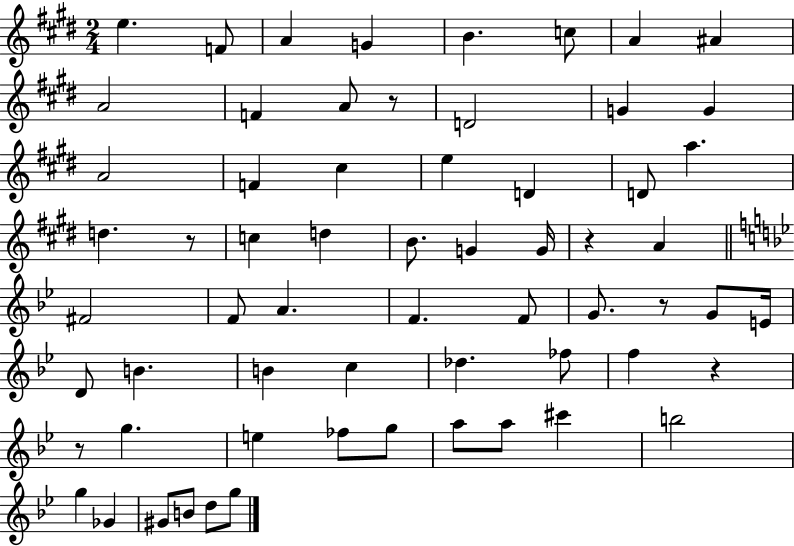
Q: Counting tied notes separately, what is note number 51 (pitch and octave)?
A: B5